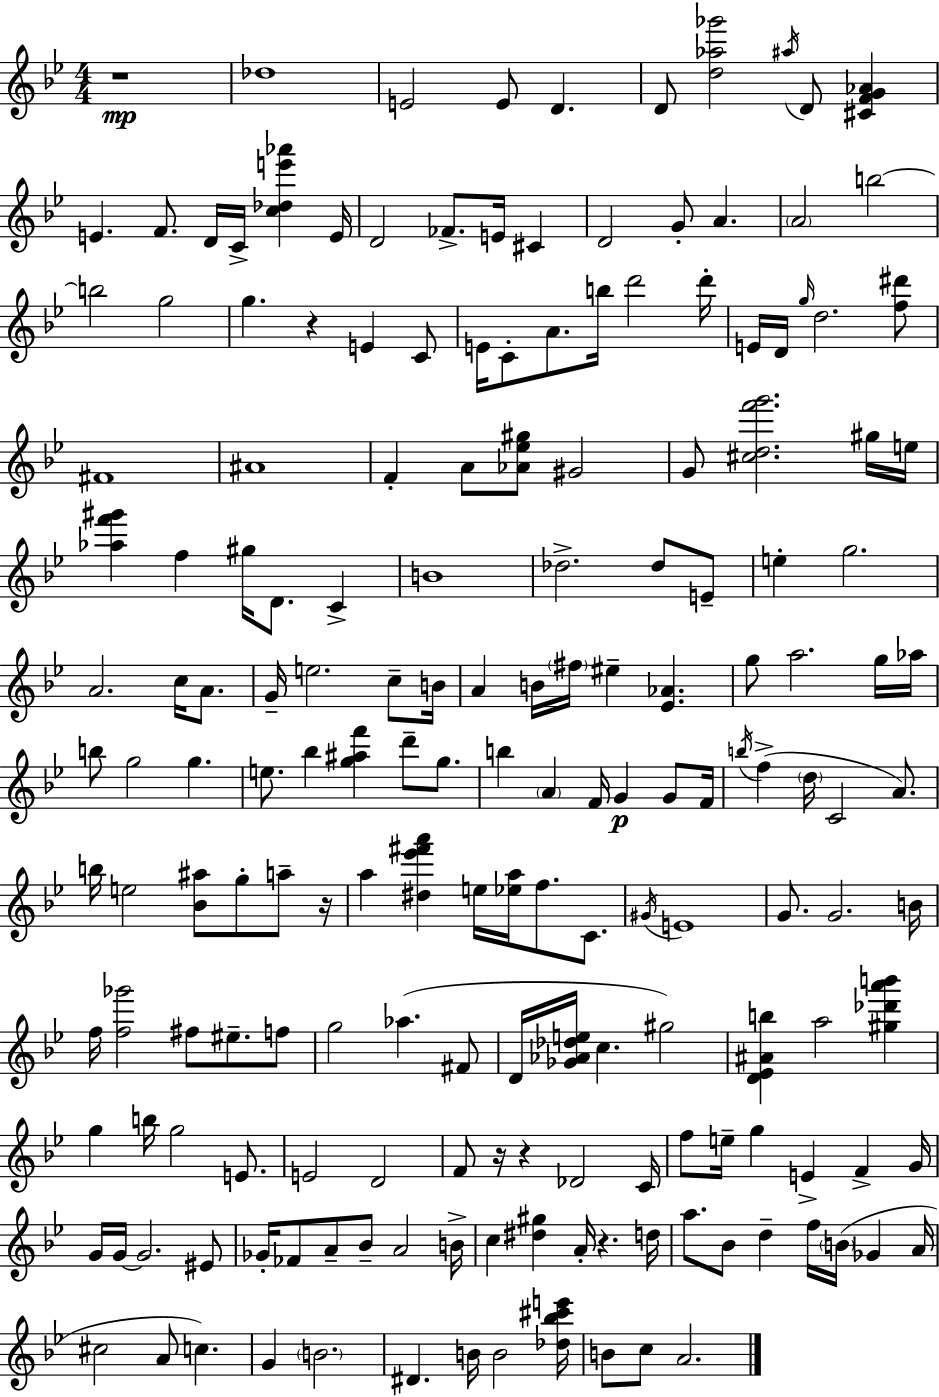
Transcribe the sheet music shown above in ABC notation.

X:1
T:
M:4/4
L:1/8
K:Bb
!mp!z8 | _d8 | =E4 =E D3 | D [d_a_g']4 {/^a/2} D [^CF=G_A]2 |
=E3 F3/2 D/2 !accent!C/2 [c_d=e'_a']2 =E/2 | D4 !accent!_F3/2 =E/2 ^C2 | D4 .G A3 | A4 =b4- |
=b4 g4 | g3 z2 =E2 C | =E/2 .C A3/2 =b/2 d'4 .d'/2 | =E/2 D/2 {g/2} d6 [f^d'] |
^F8 | ^A8 | .F2 A [_Ae^g] ^G4 | G [^cdf'g']6 ^g/2 =e/2 |
[_af'^g']2 f2 ^g/2 D3/2 !accent!C2 | =B8 | !accent!_d6 _d !tenuto!=E | .=e2 g6 |
A6 c/2 A3/2 | !tenuto!G/2 =e6 !tenuto!c =B/2 | A2 =B/2 ^f/2 !tenuto!^e2 [_E_A]3 | g a6 g/2 _a/2 |
=b g4 g3 | =e3/2 b2 [g^af']2 !tenuto!d' g3/2 | =b2 A2 F/2 !p!G2 G F/2 | {/=b/2} (!accent!f2 d/2 C4 A3/2) |
=b/2 =e4 [_B^a] .g !tenuto!=a z/2 | a2 [^de'^f'a']2 =e/2 [_ea]/2 =f3/2 C3/2 | {/^G/2} =E8 | G3/2 G6 =B/2 |
f/2 [f_g']4 ^f !tenuto!^e3/2 =f | g4 (_a3 ^F | D/2 [_G_A_d=e]/2 c3 ^g4) | [DE^A=b]2 =a4 [^g_d'=a'=b']2 |
g2 =b/2 g4 =E3/2 | =E4 D4 | F z/2 z2 _D4 C/2 | f !tenuto!=e/2 g2 !accent!=E2 !accent!F2 G/2 |
G/2 G/2- G6 ^E | ._G/2 _F !tenuto!A !tenuto!B A4 !accent!=B/2 | c2 [^d^g]2 .A/2 z3 =d/2 | a3/2 B !tenuto!d2 f/2 (=B/2 _G2 A/2 |
^c4 A =c3) | G2 =B6 | ^D3 =B/2 =B4 [_d_b^c'=e']/2 | =B c A6 |]